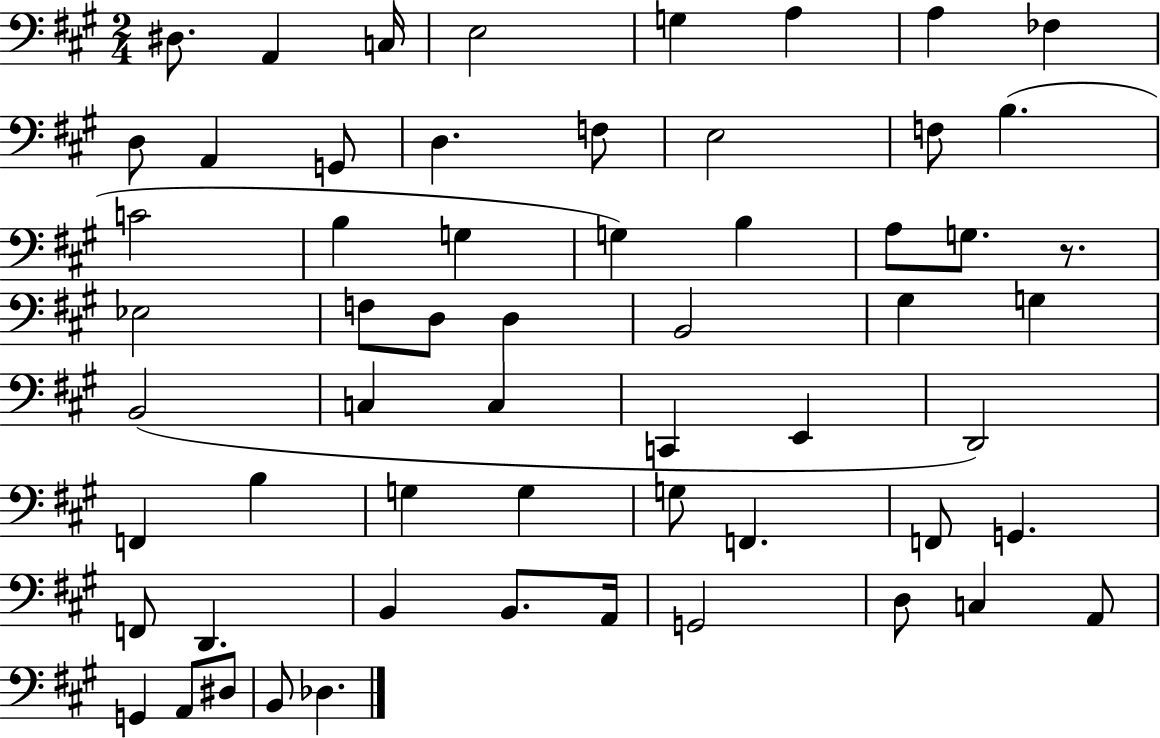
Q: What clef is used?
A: bass